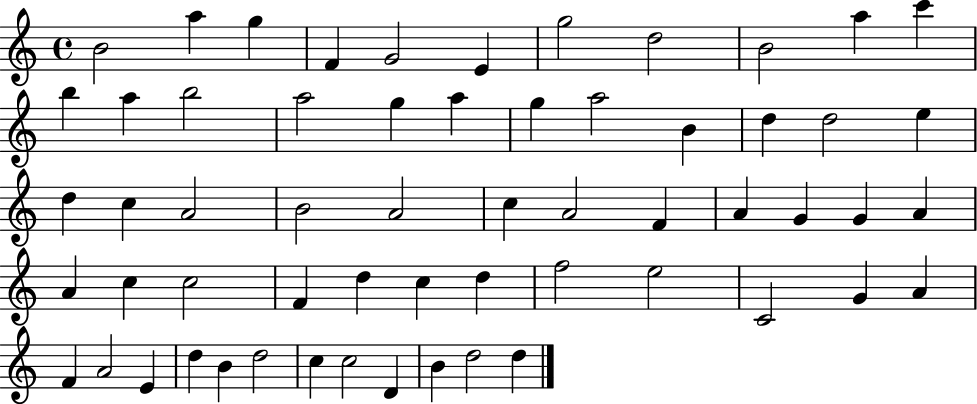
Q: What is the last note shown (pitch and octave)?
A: D5